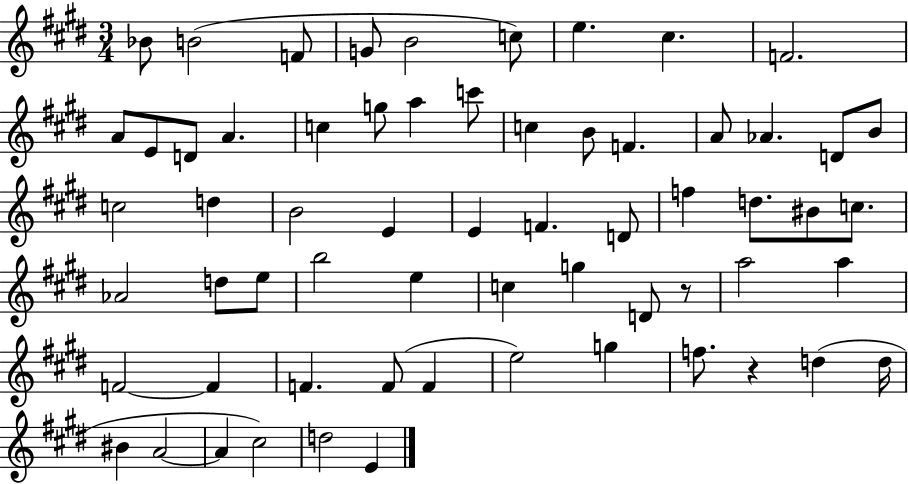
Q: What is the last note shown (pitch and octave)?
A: E4